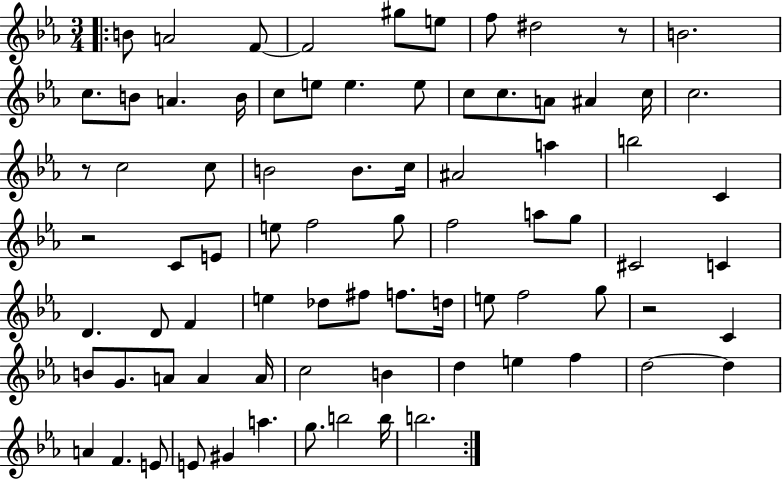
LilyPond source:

{
  \clef treble
  \numericTimeSignature
  \time 3/4
  \key ees \major
  \repeat volta 2 { \bar ".|:" b'8 a'2 f'8~ | f'2 gis''8 e''8 | f''8 dis''2 r8 | b'2. | \break c''8. b'8 a'4. b'16 | c''8 e''8 e''4. e''8 | c''8 c''8. a'8 ais'4 c''16 | c''2. | \break r8 c''2 c''8 | b'2 b'8. c''16 | ais'2 a''4 | b''2 c'4 | \break r2 c'8 e'8 | e''8 f''2 g''8 | f''2 a''8 g''8 | cis'2 c'4 | \break d'4. d'8 f'4 | e''4 des''8 fis''8 f''8. d''16 | e''8 f''2 g''8 | r2 c'4 | \break b'8 g'8. a'8 a'4 a'16 | c''2 b'4 | d''4 e''4 f''4 | d''2~ d''4 | \break a'4 f'4. e'8 | e'8 gis'4 a''4. | g''8. b''2 b''16 | b''2. | \break }
}